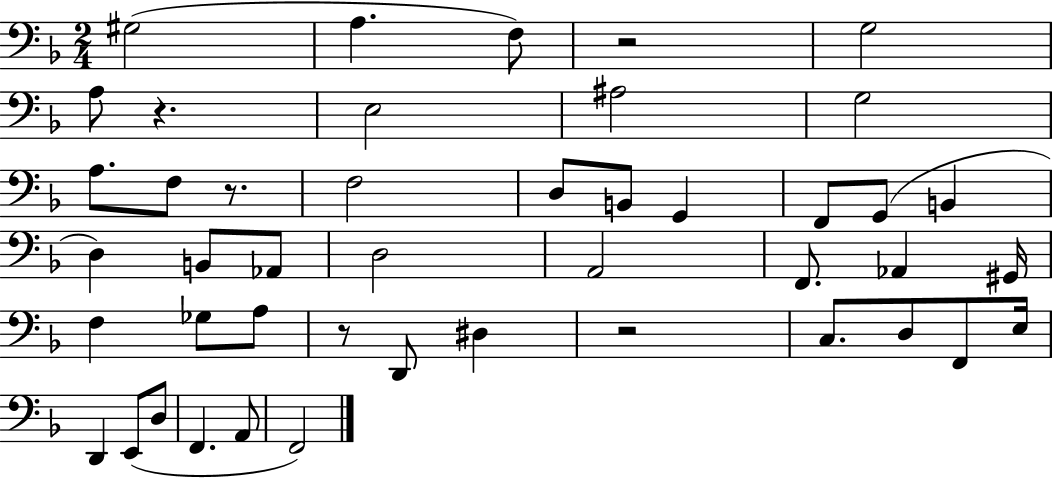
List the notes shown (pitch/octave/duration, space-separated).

G#3/h A3/q. F3/e R/h G3/h A3/e R/q. E3/h A#3/h G3/h A3/e. F3/e R/e. F3/h D3/e B2/e G2/q F2/e G2/e B2/q D3/q B2/e Ab2/e D3/h A2/h F2/e. Ab2/q G#2/s F3/q Gb3/e A3/e R/e D2/e D#3/q R/h C3/e. D3/e F2/e E3/s D2/q E2/e D3/e F2/q. A2/e F2/h